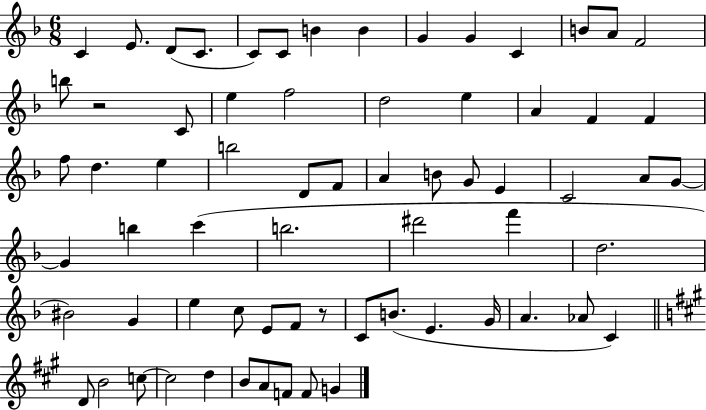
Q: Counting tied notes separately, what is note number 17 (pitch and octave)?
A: E5